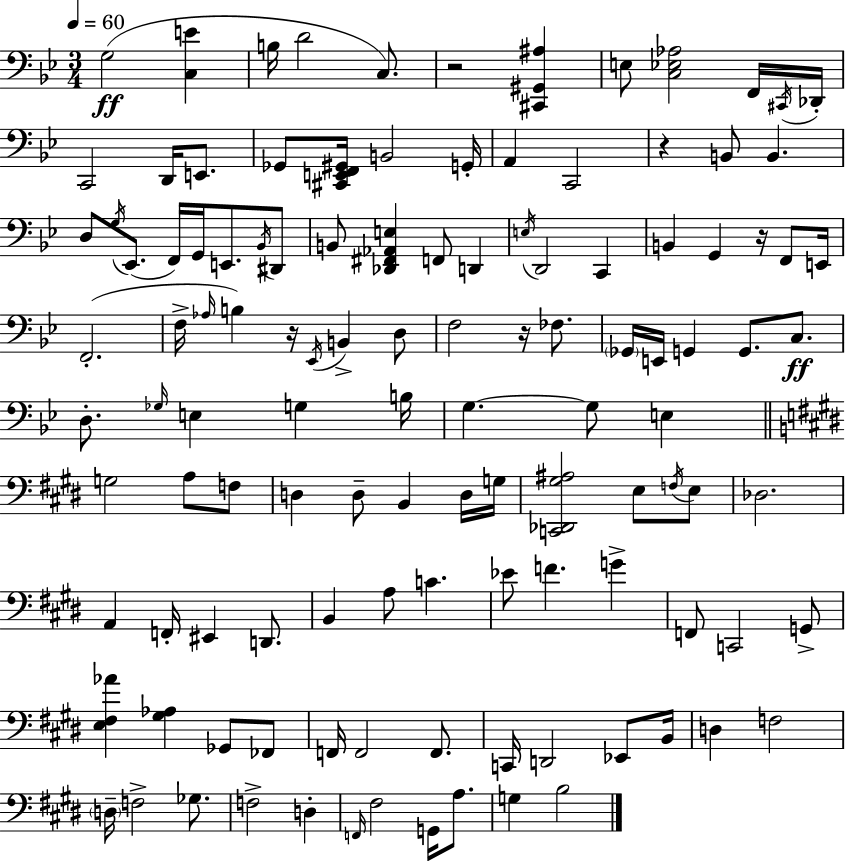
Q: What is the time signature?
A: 3/4